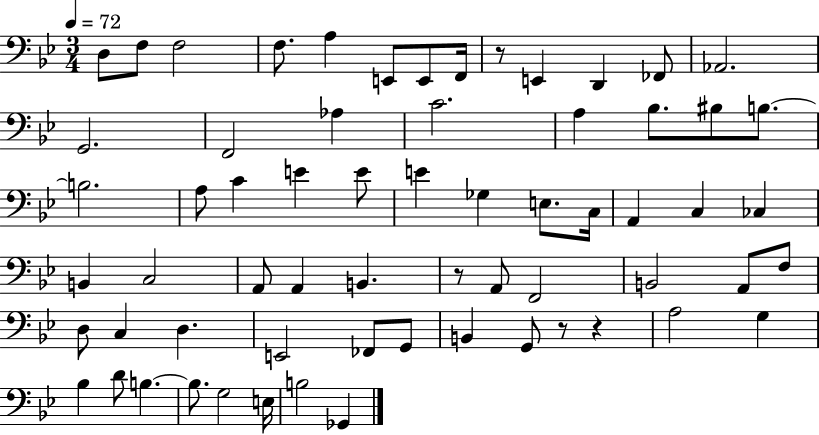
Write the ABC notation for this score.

X:1
T:
M:3/4
L:1/8
Q:1/4=72
K:Bb clef=bass
D, F, F,4 | F,3/2 A,2 =E,, =E,, F,,/2 | z =E,,2 D,,2 _F,, | _A,,6 |
G,,6 | F,,4 _A,2 | C6 | A,2 B,3/2 ^B, =B,3/2- |
=B,6 | A, C2 =E2 =E | =E2 _G,2 =E,3/2 C,/2 | A,,2 C,2 _C,2 |
=B,,2 C,4 | A,, A,,2 =B,,3 | z A,, F,,4 | =B,,4 A,, F, |
D, C,2 D,3 | =E,,4 _F,, G,, | =B,,2 G,, z z2 | A,4 G,2 |
B,2 D =B,3- | =B,3/2 G,4 =E,/2 | =B,4 _G,,2 |]